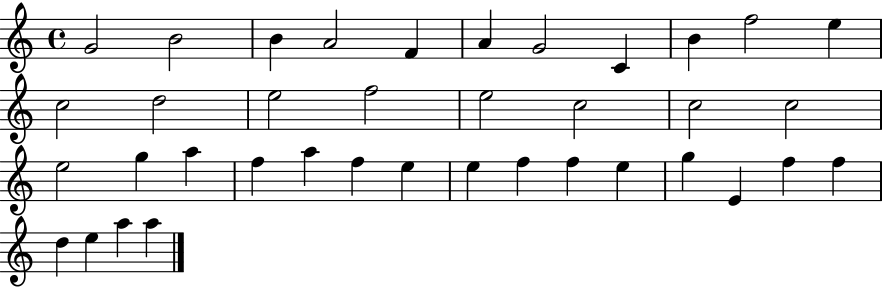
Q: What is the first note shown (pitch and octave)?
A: G4